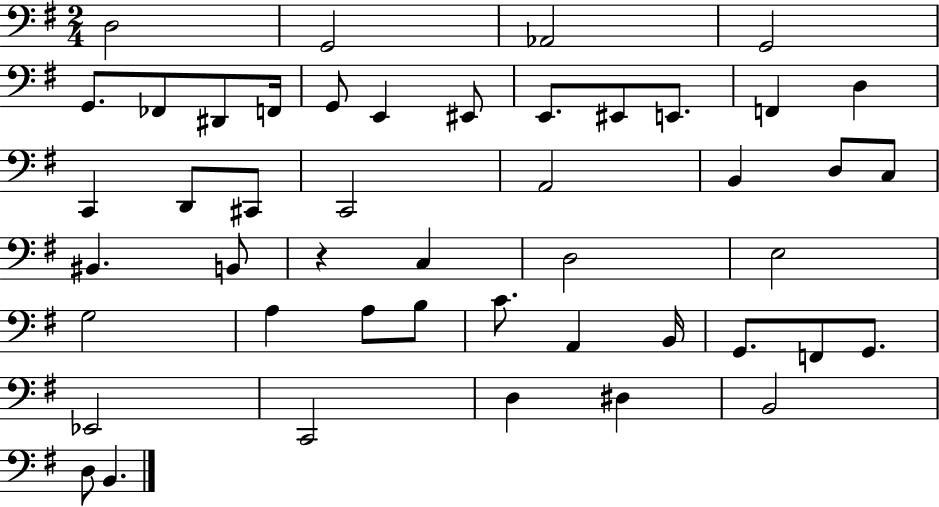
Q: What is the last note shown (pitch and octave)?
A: B2